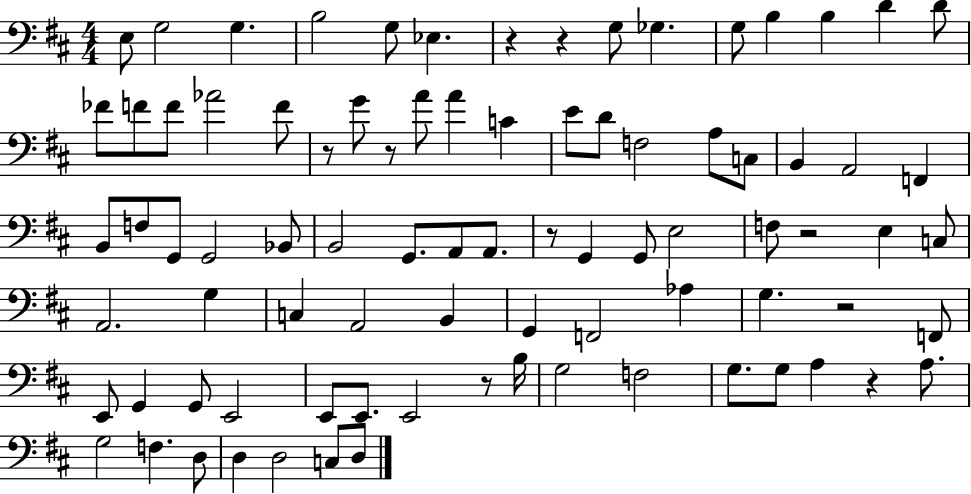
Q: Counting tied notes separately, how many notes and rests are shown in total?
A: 85